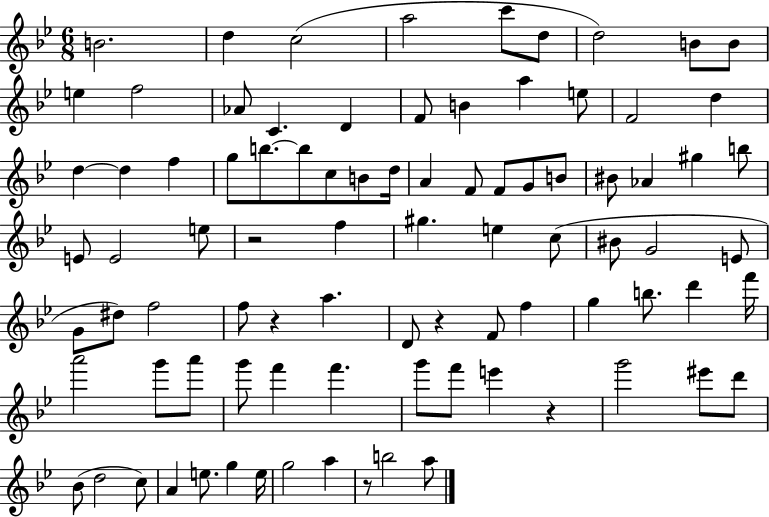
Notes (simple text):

B4/h. D5/q C5/h A5/h C6/e D5/e D5/h B4/e B4/e E5/q F5/h Ab4/e C4/q. D4/q F4/e B4/q A5/q E5/e F4/h D5/q D5/q D5/q F5/q G5/e B5/e. B5/e C5/e B4/e D5/s A4/q F4/e F4/e G4/e B4/e B#4/e Ab4/q G#5/q B5/e E4/e E4/h E5/e R/h F5/q G#5/q. E5/q C5/e B#4/e G4/h E4/e G4/e D#5/e F5/h F5/e R/q A5/q. D4/e R/q F4/e F5/q G5/q B5/e. D6/q F6/s A6/h G6/e A6/e G6/e F6/q F6/q. G6/e F6/e E6/q R/q G6/h E#6/e D6/e Bb4/e D5/h C5/e A4/q E5/e. G5/q E5/s G5/h A5/q R/e B5/h A5/e